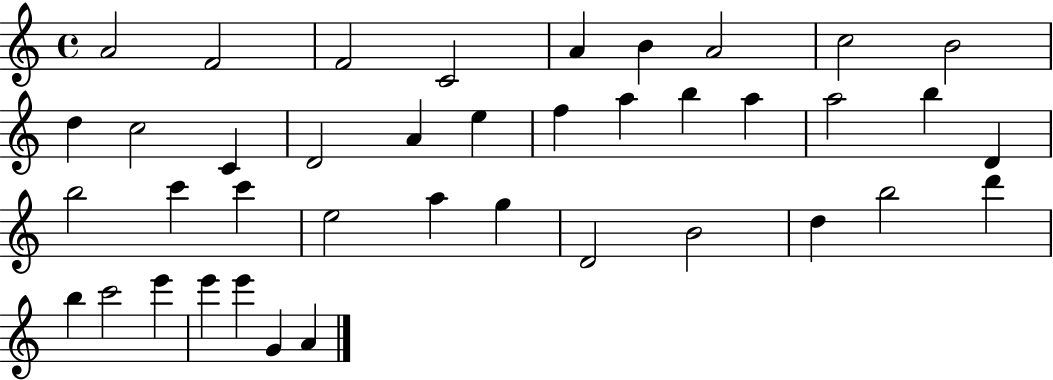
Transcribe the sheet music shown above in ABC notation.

X:1
T:
M:C
L:1/8
K:C
A4 F4 | F4 C4 | A2 B2 A4 | c4 B4 |
d2 c4 C2 | D4 A2 e2 | f2 a2 b2 a2 | a4 b2 D2 |
b4 c'2 c'2 | e4 a2 g2 | D4 B4 | d2 b4 d'2 |
b2 c'4 e'2 | e'2 e'2 G2 A2 |]